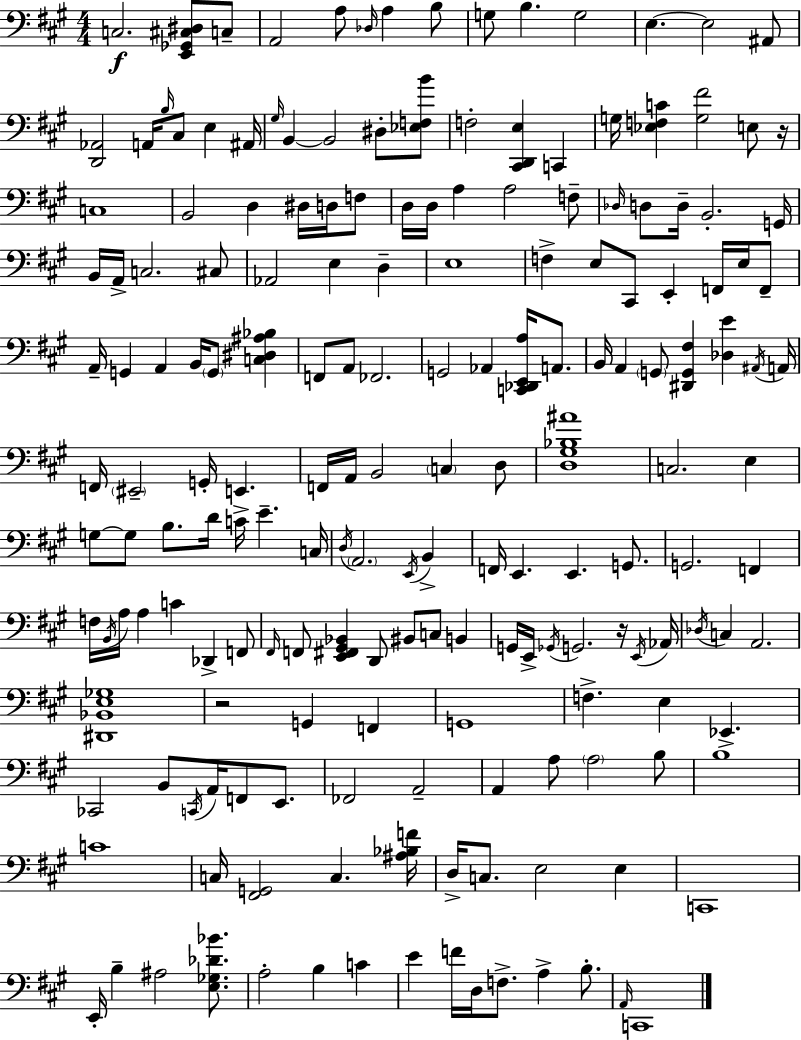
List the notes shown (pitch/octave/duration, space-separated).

C3/h. [E2,Gb2,C#3,D#3]/e C3/e A2/h A3/e {Db3/s} A3/q B3/e G3/e B3/q. G3/h E3/q. E3/h A#2/e [D2,Ab2]/h A2/s {B3/s} C#3/e E3/q A#2/s {G#3/s} B2/q B2/h D#3/e [Eb3,F3,B4]/e F3/h [C#2,D2,E3]/q C2/q G3/s [Eb3,F3,C4]/q [G3,F#4]/h E3/e R/s C3/w B2/h D3/q D#3/s D3/s F3/e D3/s D3/s A3/q A3/h F3/e {Db3/s} D3/e D3/s B2/h. G2/s B2/s A2/s C3/h. C#3/e Ab2/h E3/q D3/q E3/w F3/q E3/e C#2/e E2/q F2/s E3/s F2/e A2/s G2/q A2/q B2/s G2/e [C3,D#3,A#3,Bb3]/q F2/e A2/e Fb2/h. G2/h Ab2/q [C2,Db2,E2,A3]/s A2/e. B2/s A2/q G2/e [D#2,G2,F#3]/q [Db3,E4]/q {A#2/s} A2/s F2/s E#2/h G2/s E2/q. F2/s A2/s B2/h C3/q D3/e [D3,G#3,Bb3,A#4]/w C3/h. E3/q G3/e G3/e B3/e. D4/s C4/s E4/q. C3/s {D3/s} A2/h. {E2/s} B2/q F2/s E2/q. E2/q. G2/e. G2/h. F2/q F3/s {B2/s} A3/s A3/q C4/q Db2/q F2/e {F#2/s} F2/e [E2,F#2,G#2,Bb2]/q D2/e B#2/e C3/e B2/q G2/s E2/s {Gb2/s} G2/h. R/s {E2/s} Ab2/s {Db3/s} C3/q A2/h. [D#2,Bb2,E3,Gb3]/w R/h G2/q F2/q G2/w F3/q. E3/q Eb2/q. Cb2/h B2/e {C2/s} A2/s F2/e E2/e. Fb2/h A2/h A2/q A3/e A3/h B3/e B3/w C4/w C3/s [F#2,G2]/h C3/q. [A#3,Bb3,F4]/s D3/s C3/e. E3/h E3/q C2/w E2/s B3/q A#3/h [E3,Gb3,Db4,Bb4]/e. A3/h B3/q C4/q E4/q F4/s D3/s F3/e. A3/q B3/e. {A2/s} C2/w